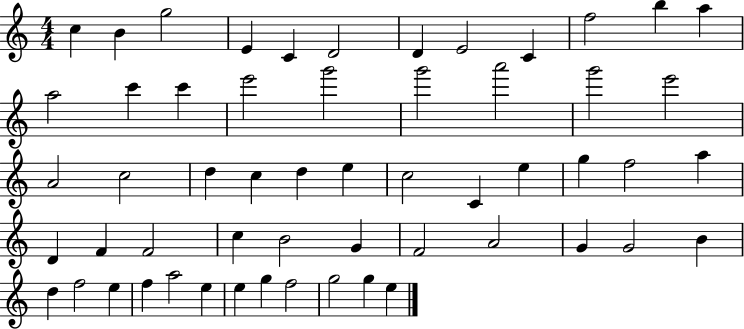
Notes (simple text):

C5/q B4/q G5/h E4/q C4/q D4/h D4/q E4/h C4/q F5/h B5/q A5/q A5/h C6/q C6/q E6/h G6/h G6/h A6/h G6/h E6/h A4/h C5/h D5/q C5/q D5/q E5/q C5/h C4/q E5/q G5/q F5/h A5/q D4/q F4/q F4/h C5/q B4/h G4/q F4/h A4/h G4/q G4/h B4/q D5/q F5/h E5/q F5/q A5/h E5/q E5/q G5/q F5/h G5/h G5/q E5/q